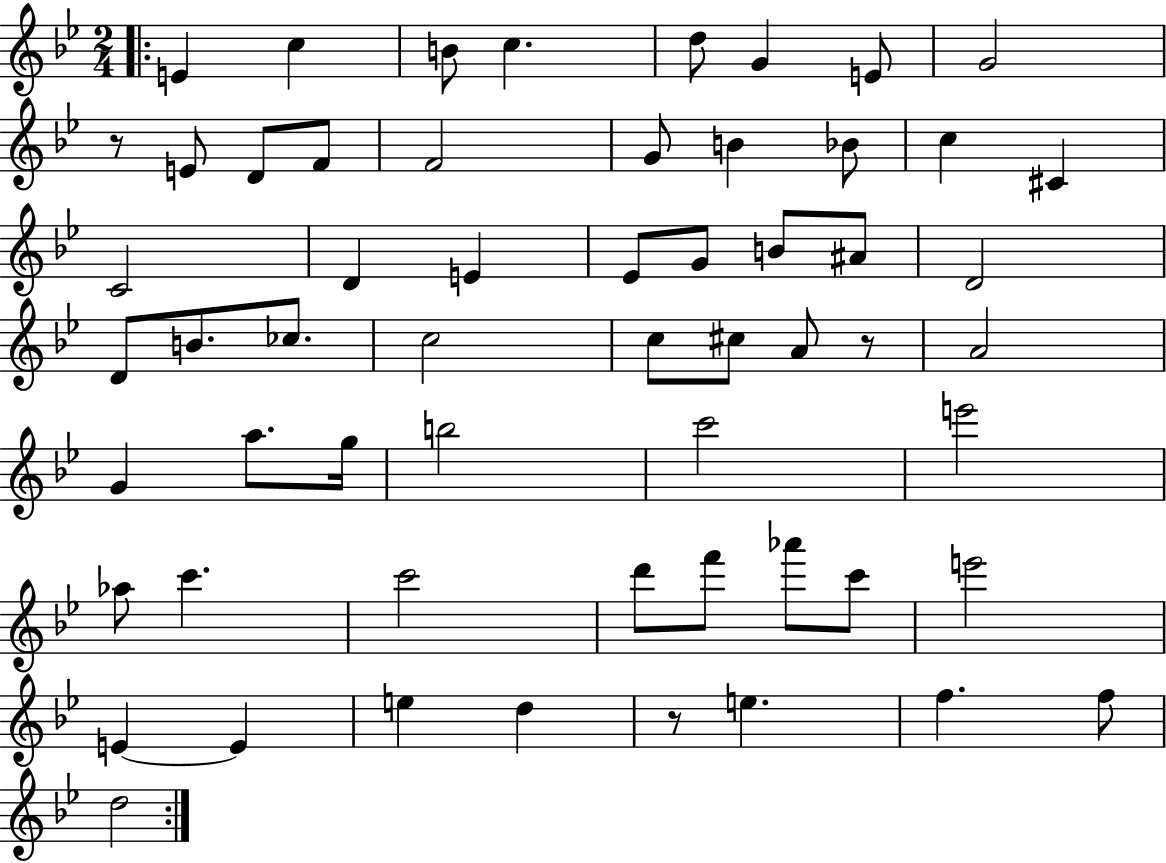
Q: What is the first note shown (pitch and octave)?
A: E4